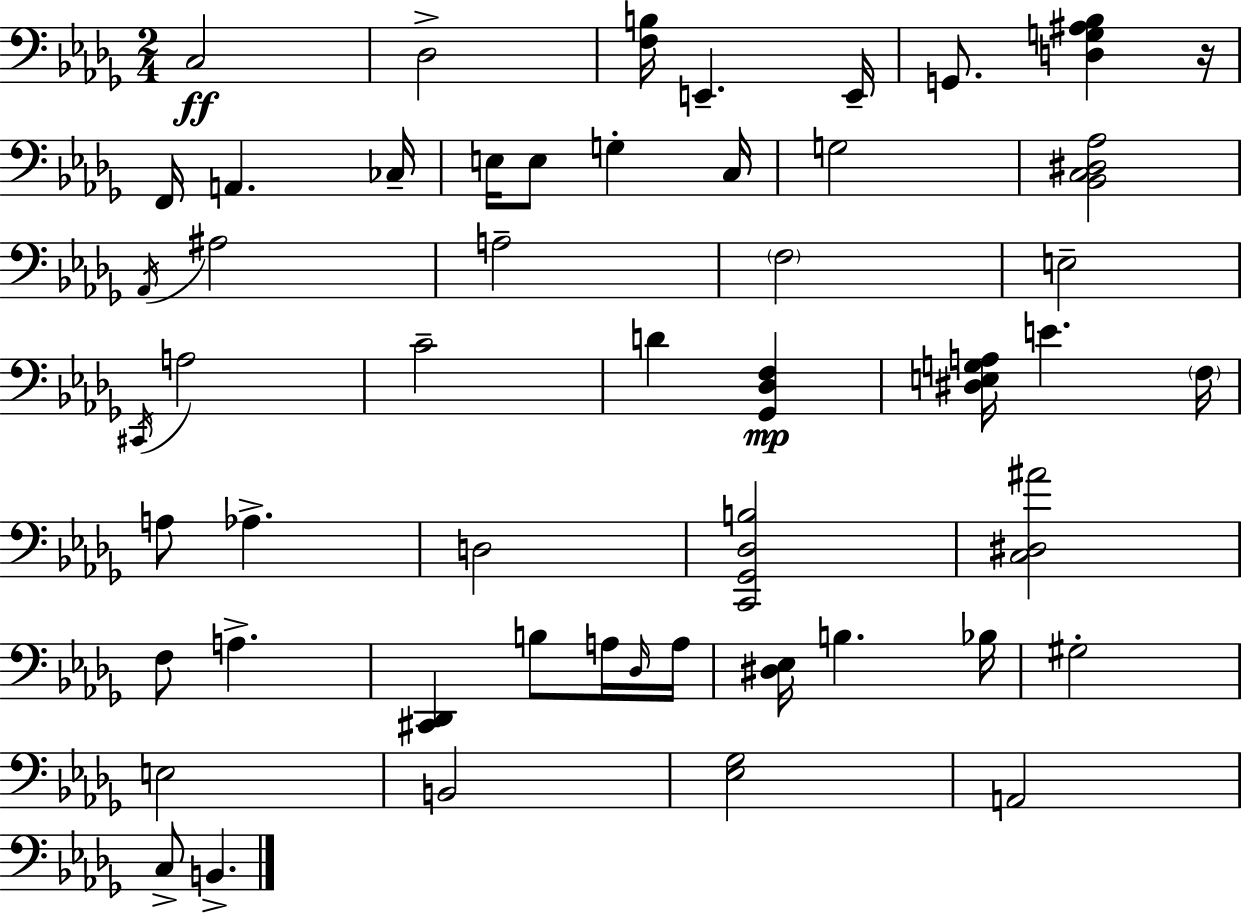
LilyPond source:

{
  \clef bass
  \numericTimeSignature
  \time 2/4
  \key bes \minor
  c2\ff | des2-> | <f b>16 e,4.-- e,16-- | g,8. <d g ais bes>4 r16 | \break f,16 a,4. ces16-- | e16 e8 g4-. c16 | g2 | <bes, c dis aes>2 | \break \acciaccatura { aes,16 } ais2 | a2-- | \parenthesize f2 | e2-- | \break \acciaccatura { cis,16 } a2 | c'2-- | d'4 <ges, des f>4\mp | <dis e g a>16 e'4. \parenthesize f16 | \break a8 aes4.-> | d2 | <c, ges, des b>2 | <c dis ais'>2 | \break f8 a4.-> | <cis, des,>4 b8 a16 \grace { des16 } a16 | <dis ees>16 b4. bes16 | gis2-. | \break e2 | b,2 | <ees ges>2 | a,2 | \break c8-> b,4.-> | \bar "|."
}